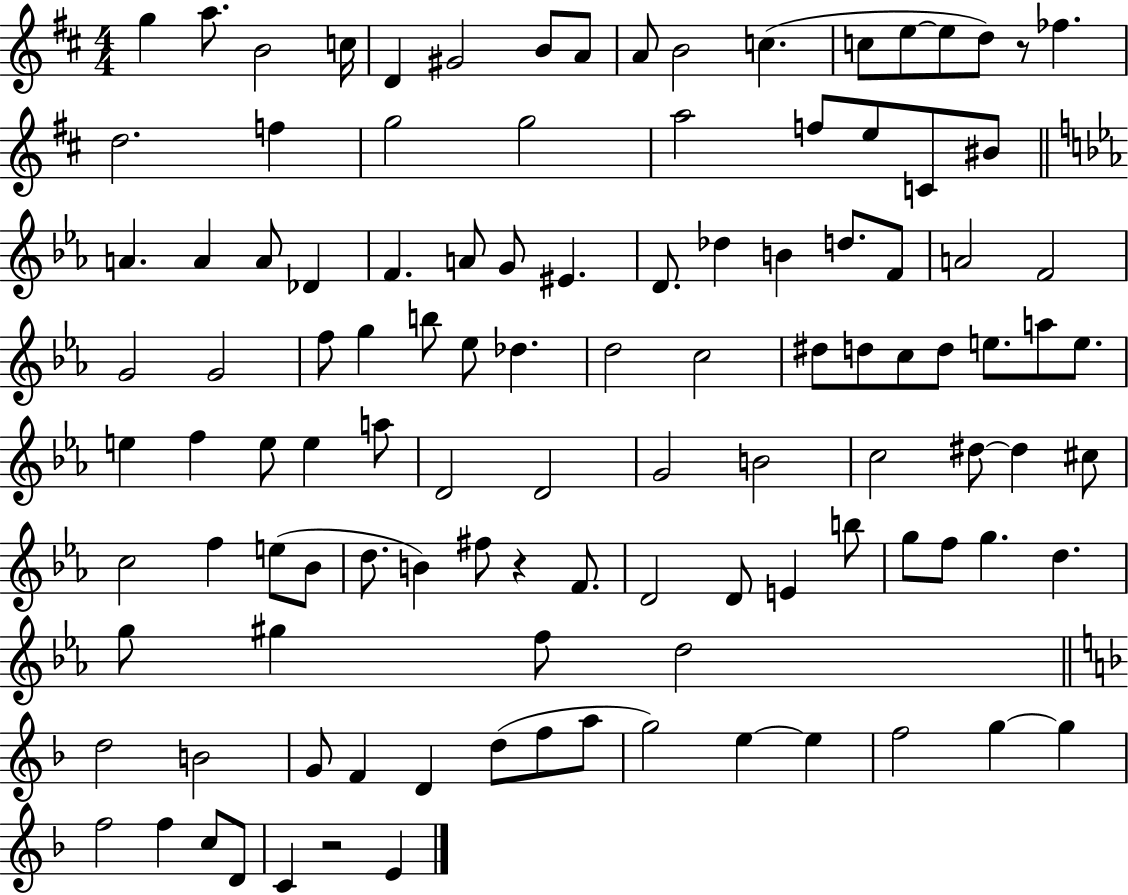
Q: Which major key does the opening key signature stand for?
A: D major